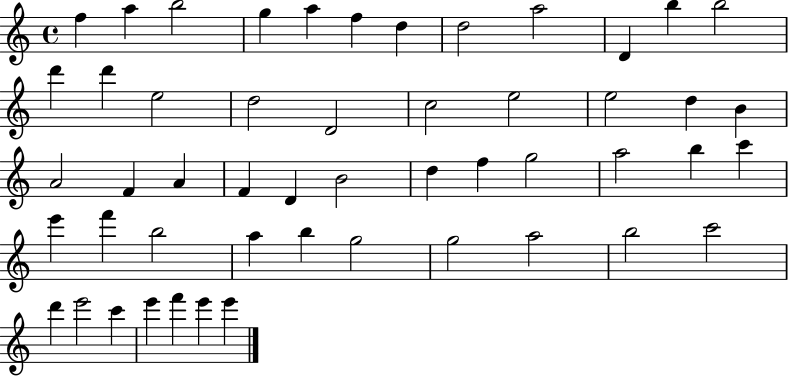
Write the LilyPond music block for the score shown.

{
  \clef treble
  \time 4/4
  \defaultTimeSignature
  \key c \major
  f''4 a''4 b''2 | g''4 a''4 f''4 d''4 | d''2 a''2 | d'4 b''4 b''2 | \break d'''4 d'''4 e''2 | d''2 d'2 | c''2 e''2 | e''2 d''4 b'4 | \break a'2 f'4 a'4 | f'4 d'4 b'2 | d''4 f''4 g''2 | a''2 b''4 c'''4 | \break e'''4 f'''4 b''2 | a''4 b''4 g''2 | g''2 a''2 | b''2 c'''2 | \break d'''4 e'''2 c'''4 | e'''4 f'''4 e'''4 e'''4 | \bar "|."
}